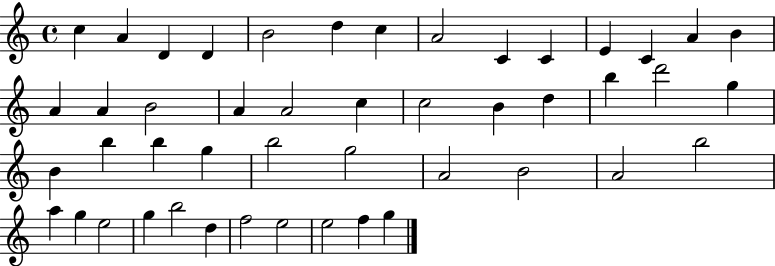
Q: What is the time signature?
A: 4/4